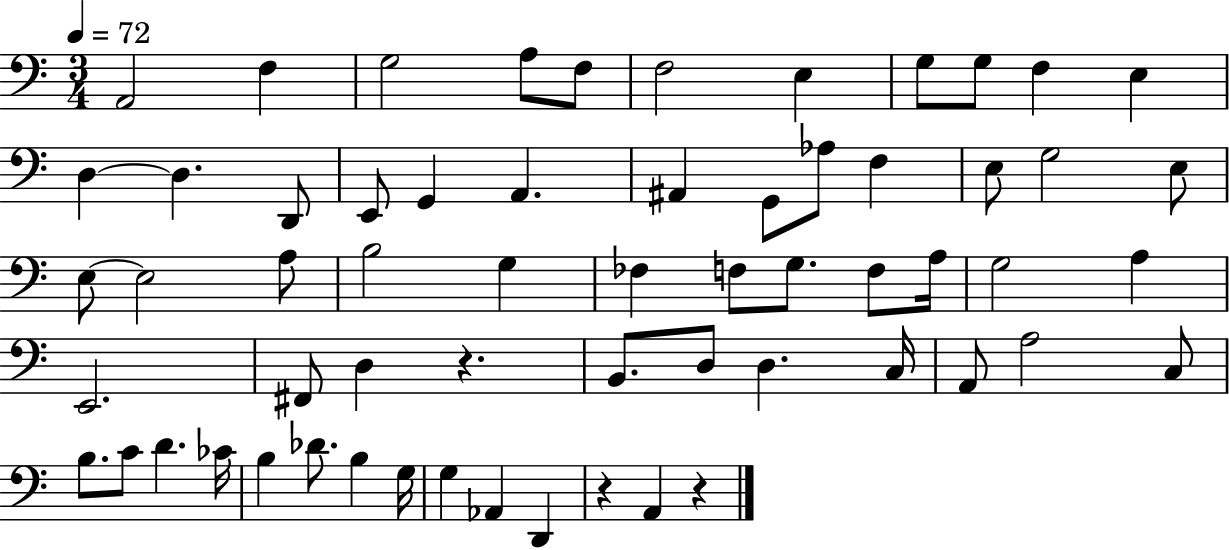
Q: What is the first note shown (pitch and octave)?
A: A2